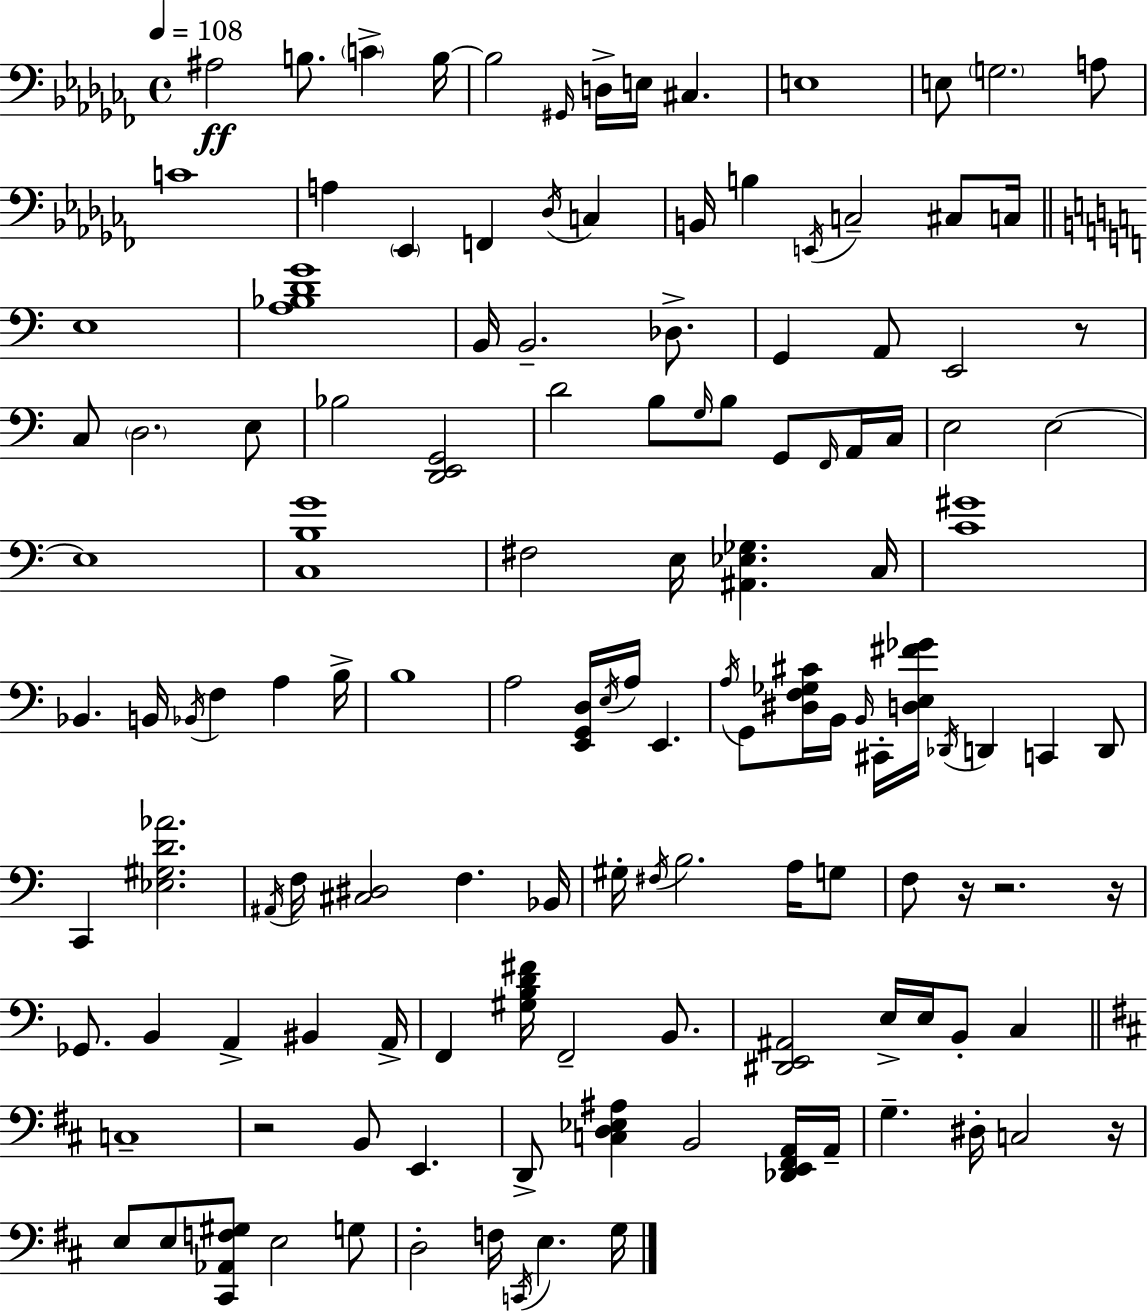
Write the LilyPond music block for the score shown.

{
  \clef bass
  \time 4/4
  \defaultTimeSignature
  \key aes \minor
  \tempo 4 = 108
  ais2\ff b8. \parenthesize c'4-> b16~ | b2 \grace { gis,16 } d16-> e16 cis4. | e1 | e8 \parenthesize g2. a8 | \break c'1 | a4 \parenthesize ees,4 f,4 \acciaccatura { des16 } c4 | b,16 b4 \acciaccatura { e,16 } c2-- cis8 c16 | \bar "||" \break \key c \major e1 | <a bes d' g'>1 | b,16 b,2.-- des8.-> | g,4 a,8 e,2 r8 | \break c8 \parenthesize d2. e8 | bes2 <d, e, g,>2 | d'2 b8 \grace { g16 } b8 g,8 \grace { f,16 } a,16 c16 | e2 e2~ | \break e1 | <c b g'>1 | fis2 e16 <ais, ees ges>4. c16 | <c' gis'>1 | \break bes,4. b,16 \acciaccatura { bes,16 } f4 a4 b16-> | b1 | a2 <e, g, d>16 \acciaccatura { e16 } a16 e,4. | \acciaccatura { a16 } g,8 <dis f ges cis'>16 b,16 \grace { b,16 } cis,16-. <d e fis' ges'>16 \acciaccatura { des,16 } d,4 c,4 d,8 | \break c,4 <ees gis d' aes'>2. | \acciaccatura { ais,16 } f16 <cis dis>2 f4. bes,16 | gis16-. \acciaccatura { fis16 } b2. a16 g8 | f8 r16 r2. r16 | \break ges,8. b,4 a,4-> bis,4 a,16-> | f,4 <gis b d' fis'>16 f,2-- b,8. | <dis, e, ais,>2 e16-> e16 b,8-. c4 | \bar "||" \break \key d \major c1-- | r2 b,8 e,4. | d,8-> <c d ees ais>4 b,2 <des, e, fis, a,>16 a,16-- | g4.-- dis16-. c2 r16 | \break e8 e8 <cis, aes, f gis>8 e2 g8 | d2-. f16 \acciaccatura { c,16 } e4. g16 | \bar "|."
}